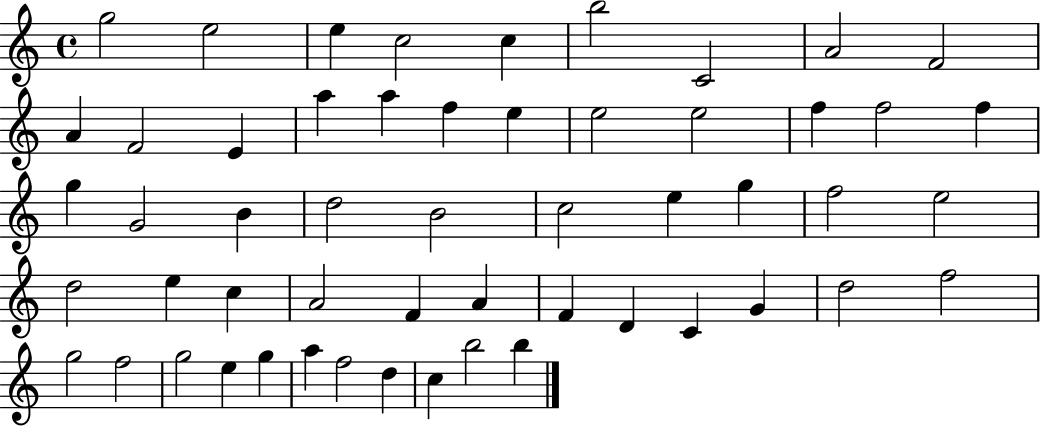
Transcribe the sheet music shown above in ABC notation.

X:1
T:
M:C
L:1/8
K:C
g4 e4 | e2 c4 c2 | b4 C4 | A4 F4 |
A2 F4 E2 | a2 a2 f2 e2 | e4 e4 | f2 f4 f2 |
g2 G4 B2 | d4 B4 | c4 e2 g2 | f4 e4 |
d4 e2 c2 | A4 F2 A2 | F2 D2 C2 G2 | d4 f4 |
g4 f4 | g4 e2 g2 | a2 f4 d2 | c2 b4 b2 |]